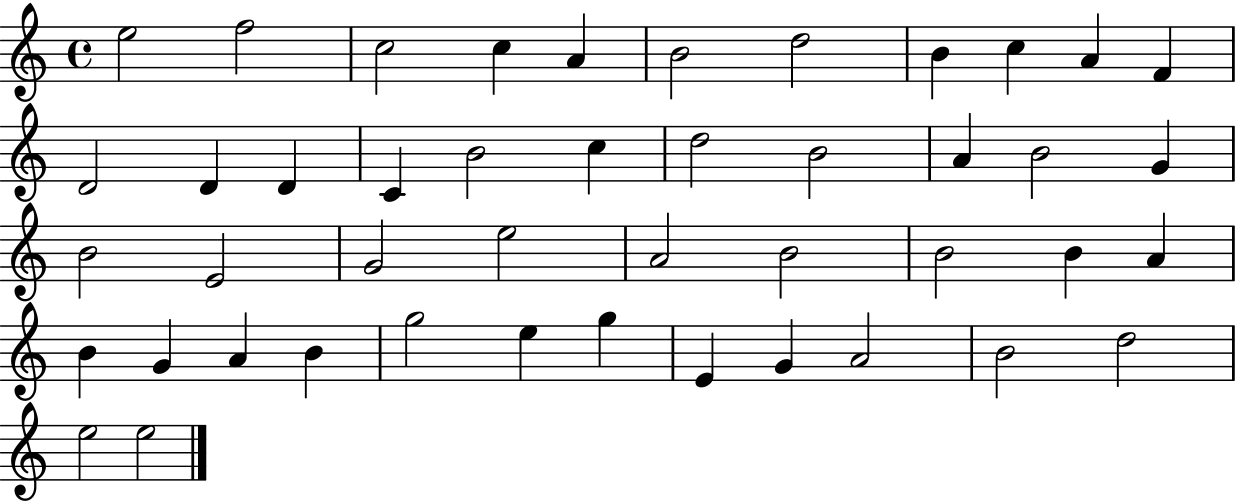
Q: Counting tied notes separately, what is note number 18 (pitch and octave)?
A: D5